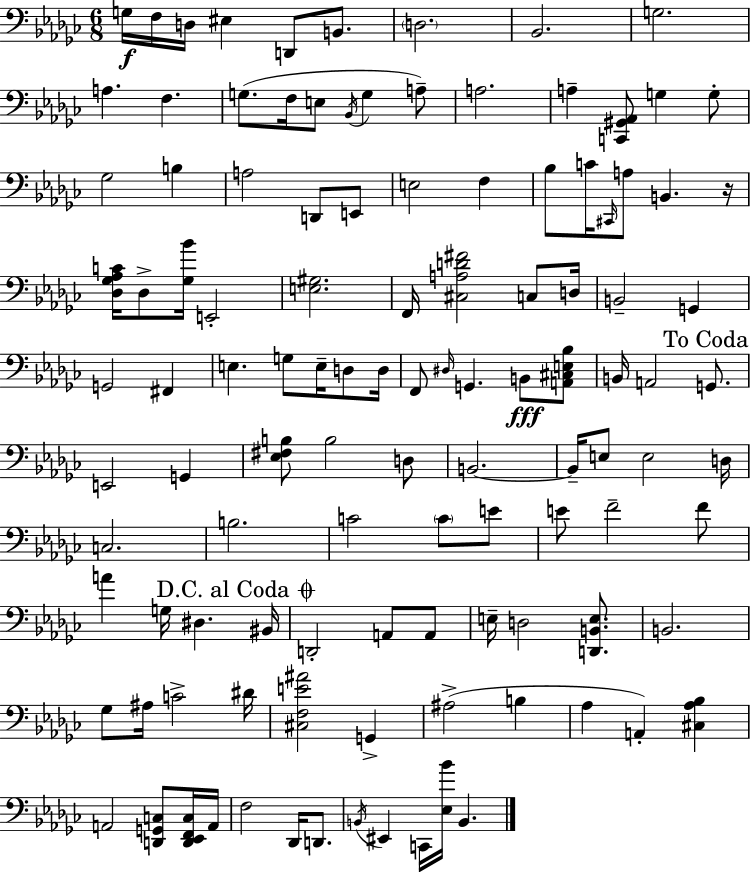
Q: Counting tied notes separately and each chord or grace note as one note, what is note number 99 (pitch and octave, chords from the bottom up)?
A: A2